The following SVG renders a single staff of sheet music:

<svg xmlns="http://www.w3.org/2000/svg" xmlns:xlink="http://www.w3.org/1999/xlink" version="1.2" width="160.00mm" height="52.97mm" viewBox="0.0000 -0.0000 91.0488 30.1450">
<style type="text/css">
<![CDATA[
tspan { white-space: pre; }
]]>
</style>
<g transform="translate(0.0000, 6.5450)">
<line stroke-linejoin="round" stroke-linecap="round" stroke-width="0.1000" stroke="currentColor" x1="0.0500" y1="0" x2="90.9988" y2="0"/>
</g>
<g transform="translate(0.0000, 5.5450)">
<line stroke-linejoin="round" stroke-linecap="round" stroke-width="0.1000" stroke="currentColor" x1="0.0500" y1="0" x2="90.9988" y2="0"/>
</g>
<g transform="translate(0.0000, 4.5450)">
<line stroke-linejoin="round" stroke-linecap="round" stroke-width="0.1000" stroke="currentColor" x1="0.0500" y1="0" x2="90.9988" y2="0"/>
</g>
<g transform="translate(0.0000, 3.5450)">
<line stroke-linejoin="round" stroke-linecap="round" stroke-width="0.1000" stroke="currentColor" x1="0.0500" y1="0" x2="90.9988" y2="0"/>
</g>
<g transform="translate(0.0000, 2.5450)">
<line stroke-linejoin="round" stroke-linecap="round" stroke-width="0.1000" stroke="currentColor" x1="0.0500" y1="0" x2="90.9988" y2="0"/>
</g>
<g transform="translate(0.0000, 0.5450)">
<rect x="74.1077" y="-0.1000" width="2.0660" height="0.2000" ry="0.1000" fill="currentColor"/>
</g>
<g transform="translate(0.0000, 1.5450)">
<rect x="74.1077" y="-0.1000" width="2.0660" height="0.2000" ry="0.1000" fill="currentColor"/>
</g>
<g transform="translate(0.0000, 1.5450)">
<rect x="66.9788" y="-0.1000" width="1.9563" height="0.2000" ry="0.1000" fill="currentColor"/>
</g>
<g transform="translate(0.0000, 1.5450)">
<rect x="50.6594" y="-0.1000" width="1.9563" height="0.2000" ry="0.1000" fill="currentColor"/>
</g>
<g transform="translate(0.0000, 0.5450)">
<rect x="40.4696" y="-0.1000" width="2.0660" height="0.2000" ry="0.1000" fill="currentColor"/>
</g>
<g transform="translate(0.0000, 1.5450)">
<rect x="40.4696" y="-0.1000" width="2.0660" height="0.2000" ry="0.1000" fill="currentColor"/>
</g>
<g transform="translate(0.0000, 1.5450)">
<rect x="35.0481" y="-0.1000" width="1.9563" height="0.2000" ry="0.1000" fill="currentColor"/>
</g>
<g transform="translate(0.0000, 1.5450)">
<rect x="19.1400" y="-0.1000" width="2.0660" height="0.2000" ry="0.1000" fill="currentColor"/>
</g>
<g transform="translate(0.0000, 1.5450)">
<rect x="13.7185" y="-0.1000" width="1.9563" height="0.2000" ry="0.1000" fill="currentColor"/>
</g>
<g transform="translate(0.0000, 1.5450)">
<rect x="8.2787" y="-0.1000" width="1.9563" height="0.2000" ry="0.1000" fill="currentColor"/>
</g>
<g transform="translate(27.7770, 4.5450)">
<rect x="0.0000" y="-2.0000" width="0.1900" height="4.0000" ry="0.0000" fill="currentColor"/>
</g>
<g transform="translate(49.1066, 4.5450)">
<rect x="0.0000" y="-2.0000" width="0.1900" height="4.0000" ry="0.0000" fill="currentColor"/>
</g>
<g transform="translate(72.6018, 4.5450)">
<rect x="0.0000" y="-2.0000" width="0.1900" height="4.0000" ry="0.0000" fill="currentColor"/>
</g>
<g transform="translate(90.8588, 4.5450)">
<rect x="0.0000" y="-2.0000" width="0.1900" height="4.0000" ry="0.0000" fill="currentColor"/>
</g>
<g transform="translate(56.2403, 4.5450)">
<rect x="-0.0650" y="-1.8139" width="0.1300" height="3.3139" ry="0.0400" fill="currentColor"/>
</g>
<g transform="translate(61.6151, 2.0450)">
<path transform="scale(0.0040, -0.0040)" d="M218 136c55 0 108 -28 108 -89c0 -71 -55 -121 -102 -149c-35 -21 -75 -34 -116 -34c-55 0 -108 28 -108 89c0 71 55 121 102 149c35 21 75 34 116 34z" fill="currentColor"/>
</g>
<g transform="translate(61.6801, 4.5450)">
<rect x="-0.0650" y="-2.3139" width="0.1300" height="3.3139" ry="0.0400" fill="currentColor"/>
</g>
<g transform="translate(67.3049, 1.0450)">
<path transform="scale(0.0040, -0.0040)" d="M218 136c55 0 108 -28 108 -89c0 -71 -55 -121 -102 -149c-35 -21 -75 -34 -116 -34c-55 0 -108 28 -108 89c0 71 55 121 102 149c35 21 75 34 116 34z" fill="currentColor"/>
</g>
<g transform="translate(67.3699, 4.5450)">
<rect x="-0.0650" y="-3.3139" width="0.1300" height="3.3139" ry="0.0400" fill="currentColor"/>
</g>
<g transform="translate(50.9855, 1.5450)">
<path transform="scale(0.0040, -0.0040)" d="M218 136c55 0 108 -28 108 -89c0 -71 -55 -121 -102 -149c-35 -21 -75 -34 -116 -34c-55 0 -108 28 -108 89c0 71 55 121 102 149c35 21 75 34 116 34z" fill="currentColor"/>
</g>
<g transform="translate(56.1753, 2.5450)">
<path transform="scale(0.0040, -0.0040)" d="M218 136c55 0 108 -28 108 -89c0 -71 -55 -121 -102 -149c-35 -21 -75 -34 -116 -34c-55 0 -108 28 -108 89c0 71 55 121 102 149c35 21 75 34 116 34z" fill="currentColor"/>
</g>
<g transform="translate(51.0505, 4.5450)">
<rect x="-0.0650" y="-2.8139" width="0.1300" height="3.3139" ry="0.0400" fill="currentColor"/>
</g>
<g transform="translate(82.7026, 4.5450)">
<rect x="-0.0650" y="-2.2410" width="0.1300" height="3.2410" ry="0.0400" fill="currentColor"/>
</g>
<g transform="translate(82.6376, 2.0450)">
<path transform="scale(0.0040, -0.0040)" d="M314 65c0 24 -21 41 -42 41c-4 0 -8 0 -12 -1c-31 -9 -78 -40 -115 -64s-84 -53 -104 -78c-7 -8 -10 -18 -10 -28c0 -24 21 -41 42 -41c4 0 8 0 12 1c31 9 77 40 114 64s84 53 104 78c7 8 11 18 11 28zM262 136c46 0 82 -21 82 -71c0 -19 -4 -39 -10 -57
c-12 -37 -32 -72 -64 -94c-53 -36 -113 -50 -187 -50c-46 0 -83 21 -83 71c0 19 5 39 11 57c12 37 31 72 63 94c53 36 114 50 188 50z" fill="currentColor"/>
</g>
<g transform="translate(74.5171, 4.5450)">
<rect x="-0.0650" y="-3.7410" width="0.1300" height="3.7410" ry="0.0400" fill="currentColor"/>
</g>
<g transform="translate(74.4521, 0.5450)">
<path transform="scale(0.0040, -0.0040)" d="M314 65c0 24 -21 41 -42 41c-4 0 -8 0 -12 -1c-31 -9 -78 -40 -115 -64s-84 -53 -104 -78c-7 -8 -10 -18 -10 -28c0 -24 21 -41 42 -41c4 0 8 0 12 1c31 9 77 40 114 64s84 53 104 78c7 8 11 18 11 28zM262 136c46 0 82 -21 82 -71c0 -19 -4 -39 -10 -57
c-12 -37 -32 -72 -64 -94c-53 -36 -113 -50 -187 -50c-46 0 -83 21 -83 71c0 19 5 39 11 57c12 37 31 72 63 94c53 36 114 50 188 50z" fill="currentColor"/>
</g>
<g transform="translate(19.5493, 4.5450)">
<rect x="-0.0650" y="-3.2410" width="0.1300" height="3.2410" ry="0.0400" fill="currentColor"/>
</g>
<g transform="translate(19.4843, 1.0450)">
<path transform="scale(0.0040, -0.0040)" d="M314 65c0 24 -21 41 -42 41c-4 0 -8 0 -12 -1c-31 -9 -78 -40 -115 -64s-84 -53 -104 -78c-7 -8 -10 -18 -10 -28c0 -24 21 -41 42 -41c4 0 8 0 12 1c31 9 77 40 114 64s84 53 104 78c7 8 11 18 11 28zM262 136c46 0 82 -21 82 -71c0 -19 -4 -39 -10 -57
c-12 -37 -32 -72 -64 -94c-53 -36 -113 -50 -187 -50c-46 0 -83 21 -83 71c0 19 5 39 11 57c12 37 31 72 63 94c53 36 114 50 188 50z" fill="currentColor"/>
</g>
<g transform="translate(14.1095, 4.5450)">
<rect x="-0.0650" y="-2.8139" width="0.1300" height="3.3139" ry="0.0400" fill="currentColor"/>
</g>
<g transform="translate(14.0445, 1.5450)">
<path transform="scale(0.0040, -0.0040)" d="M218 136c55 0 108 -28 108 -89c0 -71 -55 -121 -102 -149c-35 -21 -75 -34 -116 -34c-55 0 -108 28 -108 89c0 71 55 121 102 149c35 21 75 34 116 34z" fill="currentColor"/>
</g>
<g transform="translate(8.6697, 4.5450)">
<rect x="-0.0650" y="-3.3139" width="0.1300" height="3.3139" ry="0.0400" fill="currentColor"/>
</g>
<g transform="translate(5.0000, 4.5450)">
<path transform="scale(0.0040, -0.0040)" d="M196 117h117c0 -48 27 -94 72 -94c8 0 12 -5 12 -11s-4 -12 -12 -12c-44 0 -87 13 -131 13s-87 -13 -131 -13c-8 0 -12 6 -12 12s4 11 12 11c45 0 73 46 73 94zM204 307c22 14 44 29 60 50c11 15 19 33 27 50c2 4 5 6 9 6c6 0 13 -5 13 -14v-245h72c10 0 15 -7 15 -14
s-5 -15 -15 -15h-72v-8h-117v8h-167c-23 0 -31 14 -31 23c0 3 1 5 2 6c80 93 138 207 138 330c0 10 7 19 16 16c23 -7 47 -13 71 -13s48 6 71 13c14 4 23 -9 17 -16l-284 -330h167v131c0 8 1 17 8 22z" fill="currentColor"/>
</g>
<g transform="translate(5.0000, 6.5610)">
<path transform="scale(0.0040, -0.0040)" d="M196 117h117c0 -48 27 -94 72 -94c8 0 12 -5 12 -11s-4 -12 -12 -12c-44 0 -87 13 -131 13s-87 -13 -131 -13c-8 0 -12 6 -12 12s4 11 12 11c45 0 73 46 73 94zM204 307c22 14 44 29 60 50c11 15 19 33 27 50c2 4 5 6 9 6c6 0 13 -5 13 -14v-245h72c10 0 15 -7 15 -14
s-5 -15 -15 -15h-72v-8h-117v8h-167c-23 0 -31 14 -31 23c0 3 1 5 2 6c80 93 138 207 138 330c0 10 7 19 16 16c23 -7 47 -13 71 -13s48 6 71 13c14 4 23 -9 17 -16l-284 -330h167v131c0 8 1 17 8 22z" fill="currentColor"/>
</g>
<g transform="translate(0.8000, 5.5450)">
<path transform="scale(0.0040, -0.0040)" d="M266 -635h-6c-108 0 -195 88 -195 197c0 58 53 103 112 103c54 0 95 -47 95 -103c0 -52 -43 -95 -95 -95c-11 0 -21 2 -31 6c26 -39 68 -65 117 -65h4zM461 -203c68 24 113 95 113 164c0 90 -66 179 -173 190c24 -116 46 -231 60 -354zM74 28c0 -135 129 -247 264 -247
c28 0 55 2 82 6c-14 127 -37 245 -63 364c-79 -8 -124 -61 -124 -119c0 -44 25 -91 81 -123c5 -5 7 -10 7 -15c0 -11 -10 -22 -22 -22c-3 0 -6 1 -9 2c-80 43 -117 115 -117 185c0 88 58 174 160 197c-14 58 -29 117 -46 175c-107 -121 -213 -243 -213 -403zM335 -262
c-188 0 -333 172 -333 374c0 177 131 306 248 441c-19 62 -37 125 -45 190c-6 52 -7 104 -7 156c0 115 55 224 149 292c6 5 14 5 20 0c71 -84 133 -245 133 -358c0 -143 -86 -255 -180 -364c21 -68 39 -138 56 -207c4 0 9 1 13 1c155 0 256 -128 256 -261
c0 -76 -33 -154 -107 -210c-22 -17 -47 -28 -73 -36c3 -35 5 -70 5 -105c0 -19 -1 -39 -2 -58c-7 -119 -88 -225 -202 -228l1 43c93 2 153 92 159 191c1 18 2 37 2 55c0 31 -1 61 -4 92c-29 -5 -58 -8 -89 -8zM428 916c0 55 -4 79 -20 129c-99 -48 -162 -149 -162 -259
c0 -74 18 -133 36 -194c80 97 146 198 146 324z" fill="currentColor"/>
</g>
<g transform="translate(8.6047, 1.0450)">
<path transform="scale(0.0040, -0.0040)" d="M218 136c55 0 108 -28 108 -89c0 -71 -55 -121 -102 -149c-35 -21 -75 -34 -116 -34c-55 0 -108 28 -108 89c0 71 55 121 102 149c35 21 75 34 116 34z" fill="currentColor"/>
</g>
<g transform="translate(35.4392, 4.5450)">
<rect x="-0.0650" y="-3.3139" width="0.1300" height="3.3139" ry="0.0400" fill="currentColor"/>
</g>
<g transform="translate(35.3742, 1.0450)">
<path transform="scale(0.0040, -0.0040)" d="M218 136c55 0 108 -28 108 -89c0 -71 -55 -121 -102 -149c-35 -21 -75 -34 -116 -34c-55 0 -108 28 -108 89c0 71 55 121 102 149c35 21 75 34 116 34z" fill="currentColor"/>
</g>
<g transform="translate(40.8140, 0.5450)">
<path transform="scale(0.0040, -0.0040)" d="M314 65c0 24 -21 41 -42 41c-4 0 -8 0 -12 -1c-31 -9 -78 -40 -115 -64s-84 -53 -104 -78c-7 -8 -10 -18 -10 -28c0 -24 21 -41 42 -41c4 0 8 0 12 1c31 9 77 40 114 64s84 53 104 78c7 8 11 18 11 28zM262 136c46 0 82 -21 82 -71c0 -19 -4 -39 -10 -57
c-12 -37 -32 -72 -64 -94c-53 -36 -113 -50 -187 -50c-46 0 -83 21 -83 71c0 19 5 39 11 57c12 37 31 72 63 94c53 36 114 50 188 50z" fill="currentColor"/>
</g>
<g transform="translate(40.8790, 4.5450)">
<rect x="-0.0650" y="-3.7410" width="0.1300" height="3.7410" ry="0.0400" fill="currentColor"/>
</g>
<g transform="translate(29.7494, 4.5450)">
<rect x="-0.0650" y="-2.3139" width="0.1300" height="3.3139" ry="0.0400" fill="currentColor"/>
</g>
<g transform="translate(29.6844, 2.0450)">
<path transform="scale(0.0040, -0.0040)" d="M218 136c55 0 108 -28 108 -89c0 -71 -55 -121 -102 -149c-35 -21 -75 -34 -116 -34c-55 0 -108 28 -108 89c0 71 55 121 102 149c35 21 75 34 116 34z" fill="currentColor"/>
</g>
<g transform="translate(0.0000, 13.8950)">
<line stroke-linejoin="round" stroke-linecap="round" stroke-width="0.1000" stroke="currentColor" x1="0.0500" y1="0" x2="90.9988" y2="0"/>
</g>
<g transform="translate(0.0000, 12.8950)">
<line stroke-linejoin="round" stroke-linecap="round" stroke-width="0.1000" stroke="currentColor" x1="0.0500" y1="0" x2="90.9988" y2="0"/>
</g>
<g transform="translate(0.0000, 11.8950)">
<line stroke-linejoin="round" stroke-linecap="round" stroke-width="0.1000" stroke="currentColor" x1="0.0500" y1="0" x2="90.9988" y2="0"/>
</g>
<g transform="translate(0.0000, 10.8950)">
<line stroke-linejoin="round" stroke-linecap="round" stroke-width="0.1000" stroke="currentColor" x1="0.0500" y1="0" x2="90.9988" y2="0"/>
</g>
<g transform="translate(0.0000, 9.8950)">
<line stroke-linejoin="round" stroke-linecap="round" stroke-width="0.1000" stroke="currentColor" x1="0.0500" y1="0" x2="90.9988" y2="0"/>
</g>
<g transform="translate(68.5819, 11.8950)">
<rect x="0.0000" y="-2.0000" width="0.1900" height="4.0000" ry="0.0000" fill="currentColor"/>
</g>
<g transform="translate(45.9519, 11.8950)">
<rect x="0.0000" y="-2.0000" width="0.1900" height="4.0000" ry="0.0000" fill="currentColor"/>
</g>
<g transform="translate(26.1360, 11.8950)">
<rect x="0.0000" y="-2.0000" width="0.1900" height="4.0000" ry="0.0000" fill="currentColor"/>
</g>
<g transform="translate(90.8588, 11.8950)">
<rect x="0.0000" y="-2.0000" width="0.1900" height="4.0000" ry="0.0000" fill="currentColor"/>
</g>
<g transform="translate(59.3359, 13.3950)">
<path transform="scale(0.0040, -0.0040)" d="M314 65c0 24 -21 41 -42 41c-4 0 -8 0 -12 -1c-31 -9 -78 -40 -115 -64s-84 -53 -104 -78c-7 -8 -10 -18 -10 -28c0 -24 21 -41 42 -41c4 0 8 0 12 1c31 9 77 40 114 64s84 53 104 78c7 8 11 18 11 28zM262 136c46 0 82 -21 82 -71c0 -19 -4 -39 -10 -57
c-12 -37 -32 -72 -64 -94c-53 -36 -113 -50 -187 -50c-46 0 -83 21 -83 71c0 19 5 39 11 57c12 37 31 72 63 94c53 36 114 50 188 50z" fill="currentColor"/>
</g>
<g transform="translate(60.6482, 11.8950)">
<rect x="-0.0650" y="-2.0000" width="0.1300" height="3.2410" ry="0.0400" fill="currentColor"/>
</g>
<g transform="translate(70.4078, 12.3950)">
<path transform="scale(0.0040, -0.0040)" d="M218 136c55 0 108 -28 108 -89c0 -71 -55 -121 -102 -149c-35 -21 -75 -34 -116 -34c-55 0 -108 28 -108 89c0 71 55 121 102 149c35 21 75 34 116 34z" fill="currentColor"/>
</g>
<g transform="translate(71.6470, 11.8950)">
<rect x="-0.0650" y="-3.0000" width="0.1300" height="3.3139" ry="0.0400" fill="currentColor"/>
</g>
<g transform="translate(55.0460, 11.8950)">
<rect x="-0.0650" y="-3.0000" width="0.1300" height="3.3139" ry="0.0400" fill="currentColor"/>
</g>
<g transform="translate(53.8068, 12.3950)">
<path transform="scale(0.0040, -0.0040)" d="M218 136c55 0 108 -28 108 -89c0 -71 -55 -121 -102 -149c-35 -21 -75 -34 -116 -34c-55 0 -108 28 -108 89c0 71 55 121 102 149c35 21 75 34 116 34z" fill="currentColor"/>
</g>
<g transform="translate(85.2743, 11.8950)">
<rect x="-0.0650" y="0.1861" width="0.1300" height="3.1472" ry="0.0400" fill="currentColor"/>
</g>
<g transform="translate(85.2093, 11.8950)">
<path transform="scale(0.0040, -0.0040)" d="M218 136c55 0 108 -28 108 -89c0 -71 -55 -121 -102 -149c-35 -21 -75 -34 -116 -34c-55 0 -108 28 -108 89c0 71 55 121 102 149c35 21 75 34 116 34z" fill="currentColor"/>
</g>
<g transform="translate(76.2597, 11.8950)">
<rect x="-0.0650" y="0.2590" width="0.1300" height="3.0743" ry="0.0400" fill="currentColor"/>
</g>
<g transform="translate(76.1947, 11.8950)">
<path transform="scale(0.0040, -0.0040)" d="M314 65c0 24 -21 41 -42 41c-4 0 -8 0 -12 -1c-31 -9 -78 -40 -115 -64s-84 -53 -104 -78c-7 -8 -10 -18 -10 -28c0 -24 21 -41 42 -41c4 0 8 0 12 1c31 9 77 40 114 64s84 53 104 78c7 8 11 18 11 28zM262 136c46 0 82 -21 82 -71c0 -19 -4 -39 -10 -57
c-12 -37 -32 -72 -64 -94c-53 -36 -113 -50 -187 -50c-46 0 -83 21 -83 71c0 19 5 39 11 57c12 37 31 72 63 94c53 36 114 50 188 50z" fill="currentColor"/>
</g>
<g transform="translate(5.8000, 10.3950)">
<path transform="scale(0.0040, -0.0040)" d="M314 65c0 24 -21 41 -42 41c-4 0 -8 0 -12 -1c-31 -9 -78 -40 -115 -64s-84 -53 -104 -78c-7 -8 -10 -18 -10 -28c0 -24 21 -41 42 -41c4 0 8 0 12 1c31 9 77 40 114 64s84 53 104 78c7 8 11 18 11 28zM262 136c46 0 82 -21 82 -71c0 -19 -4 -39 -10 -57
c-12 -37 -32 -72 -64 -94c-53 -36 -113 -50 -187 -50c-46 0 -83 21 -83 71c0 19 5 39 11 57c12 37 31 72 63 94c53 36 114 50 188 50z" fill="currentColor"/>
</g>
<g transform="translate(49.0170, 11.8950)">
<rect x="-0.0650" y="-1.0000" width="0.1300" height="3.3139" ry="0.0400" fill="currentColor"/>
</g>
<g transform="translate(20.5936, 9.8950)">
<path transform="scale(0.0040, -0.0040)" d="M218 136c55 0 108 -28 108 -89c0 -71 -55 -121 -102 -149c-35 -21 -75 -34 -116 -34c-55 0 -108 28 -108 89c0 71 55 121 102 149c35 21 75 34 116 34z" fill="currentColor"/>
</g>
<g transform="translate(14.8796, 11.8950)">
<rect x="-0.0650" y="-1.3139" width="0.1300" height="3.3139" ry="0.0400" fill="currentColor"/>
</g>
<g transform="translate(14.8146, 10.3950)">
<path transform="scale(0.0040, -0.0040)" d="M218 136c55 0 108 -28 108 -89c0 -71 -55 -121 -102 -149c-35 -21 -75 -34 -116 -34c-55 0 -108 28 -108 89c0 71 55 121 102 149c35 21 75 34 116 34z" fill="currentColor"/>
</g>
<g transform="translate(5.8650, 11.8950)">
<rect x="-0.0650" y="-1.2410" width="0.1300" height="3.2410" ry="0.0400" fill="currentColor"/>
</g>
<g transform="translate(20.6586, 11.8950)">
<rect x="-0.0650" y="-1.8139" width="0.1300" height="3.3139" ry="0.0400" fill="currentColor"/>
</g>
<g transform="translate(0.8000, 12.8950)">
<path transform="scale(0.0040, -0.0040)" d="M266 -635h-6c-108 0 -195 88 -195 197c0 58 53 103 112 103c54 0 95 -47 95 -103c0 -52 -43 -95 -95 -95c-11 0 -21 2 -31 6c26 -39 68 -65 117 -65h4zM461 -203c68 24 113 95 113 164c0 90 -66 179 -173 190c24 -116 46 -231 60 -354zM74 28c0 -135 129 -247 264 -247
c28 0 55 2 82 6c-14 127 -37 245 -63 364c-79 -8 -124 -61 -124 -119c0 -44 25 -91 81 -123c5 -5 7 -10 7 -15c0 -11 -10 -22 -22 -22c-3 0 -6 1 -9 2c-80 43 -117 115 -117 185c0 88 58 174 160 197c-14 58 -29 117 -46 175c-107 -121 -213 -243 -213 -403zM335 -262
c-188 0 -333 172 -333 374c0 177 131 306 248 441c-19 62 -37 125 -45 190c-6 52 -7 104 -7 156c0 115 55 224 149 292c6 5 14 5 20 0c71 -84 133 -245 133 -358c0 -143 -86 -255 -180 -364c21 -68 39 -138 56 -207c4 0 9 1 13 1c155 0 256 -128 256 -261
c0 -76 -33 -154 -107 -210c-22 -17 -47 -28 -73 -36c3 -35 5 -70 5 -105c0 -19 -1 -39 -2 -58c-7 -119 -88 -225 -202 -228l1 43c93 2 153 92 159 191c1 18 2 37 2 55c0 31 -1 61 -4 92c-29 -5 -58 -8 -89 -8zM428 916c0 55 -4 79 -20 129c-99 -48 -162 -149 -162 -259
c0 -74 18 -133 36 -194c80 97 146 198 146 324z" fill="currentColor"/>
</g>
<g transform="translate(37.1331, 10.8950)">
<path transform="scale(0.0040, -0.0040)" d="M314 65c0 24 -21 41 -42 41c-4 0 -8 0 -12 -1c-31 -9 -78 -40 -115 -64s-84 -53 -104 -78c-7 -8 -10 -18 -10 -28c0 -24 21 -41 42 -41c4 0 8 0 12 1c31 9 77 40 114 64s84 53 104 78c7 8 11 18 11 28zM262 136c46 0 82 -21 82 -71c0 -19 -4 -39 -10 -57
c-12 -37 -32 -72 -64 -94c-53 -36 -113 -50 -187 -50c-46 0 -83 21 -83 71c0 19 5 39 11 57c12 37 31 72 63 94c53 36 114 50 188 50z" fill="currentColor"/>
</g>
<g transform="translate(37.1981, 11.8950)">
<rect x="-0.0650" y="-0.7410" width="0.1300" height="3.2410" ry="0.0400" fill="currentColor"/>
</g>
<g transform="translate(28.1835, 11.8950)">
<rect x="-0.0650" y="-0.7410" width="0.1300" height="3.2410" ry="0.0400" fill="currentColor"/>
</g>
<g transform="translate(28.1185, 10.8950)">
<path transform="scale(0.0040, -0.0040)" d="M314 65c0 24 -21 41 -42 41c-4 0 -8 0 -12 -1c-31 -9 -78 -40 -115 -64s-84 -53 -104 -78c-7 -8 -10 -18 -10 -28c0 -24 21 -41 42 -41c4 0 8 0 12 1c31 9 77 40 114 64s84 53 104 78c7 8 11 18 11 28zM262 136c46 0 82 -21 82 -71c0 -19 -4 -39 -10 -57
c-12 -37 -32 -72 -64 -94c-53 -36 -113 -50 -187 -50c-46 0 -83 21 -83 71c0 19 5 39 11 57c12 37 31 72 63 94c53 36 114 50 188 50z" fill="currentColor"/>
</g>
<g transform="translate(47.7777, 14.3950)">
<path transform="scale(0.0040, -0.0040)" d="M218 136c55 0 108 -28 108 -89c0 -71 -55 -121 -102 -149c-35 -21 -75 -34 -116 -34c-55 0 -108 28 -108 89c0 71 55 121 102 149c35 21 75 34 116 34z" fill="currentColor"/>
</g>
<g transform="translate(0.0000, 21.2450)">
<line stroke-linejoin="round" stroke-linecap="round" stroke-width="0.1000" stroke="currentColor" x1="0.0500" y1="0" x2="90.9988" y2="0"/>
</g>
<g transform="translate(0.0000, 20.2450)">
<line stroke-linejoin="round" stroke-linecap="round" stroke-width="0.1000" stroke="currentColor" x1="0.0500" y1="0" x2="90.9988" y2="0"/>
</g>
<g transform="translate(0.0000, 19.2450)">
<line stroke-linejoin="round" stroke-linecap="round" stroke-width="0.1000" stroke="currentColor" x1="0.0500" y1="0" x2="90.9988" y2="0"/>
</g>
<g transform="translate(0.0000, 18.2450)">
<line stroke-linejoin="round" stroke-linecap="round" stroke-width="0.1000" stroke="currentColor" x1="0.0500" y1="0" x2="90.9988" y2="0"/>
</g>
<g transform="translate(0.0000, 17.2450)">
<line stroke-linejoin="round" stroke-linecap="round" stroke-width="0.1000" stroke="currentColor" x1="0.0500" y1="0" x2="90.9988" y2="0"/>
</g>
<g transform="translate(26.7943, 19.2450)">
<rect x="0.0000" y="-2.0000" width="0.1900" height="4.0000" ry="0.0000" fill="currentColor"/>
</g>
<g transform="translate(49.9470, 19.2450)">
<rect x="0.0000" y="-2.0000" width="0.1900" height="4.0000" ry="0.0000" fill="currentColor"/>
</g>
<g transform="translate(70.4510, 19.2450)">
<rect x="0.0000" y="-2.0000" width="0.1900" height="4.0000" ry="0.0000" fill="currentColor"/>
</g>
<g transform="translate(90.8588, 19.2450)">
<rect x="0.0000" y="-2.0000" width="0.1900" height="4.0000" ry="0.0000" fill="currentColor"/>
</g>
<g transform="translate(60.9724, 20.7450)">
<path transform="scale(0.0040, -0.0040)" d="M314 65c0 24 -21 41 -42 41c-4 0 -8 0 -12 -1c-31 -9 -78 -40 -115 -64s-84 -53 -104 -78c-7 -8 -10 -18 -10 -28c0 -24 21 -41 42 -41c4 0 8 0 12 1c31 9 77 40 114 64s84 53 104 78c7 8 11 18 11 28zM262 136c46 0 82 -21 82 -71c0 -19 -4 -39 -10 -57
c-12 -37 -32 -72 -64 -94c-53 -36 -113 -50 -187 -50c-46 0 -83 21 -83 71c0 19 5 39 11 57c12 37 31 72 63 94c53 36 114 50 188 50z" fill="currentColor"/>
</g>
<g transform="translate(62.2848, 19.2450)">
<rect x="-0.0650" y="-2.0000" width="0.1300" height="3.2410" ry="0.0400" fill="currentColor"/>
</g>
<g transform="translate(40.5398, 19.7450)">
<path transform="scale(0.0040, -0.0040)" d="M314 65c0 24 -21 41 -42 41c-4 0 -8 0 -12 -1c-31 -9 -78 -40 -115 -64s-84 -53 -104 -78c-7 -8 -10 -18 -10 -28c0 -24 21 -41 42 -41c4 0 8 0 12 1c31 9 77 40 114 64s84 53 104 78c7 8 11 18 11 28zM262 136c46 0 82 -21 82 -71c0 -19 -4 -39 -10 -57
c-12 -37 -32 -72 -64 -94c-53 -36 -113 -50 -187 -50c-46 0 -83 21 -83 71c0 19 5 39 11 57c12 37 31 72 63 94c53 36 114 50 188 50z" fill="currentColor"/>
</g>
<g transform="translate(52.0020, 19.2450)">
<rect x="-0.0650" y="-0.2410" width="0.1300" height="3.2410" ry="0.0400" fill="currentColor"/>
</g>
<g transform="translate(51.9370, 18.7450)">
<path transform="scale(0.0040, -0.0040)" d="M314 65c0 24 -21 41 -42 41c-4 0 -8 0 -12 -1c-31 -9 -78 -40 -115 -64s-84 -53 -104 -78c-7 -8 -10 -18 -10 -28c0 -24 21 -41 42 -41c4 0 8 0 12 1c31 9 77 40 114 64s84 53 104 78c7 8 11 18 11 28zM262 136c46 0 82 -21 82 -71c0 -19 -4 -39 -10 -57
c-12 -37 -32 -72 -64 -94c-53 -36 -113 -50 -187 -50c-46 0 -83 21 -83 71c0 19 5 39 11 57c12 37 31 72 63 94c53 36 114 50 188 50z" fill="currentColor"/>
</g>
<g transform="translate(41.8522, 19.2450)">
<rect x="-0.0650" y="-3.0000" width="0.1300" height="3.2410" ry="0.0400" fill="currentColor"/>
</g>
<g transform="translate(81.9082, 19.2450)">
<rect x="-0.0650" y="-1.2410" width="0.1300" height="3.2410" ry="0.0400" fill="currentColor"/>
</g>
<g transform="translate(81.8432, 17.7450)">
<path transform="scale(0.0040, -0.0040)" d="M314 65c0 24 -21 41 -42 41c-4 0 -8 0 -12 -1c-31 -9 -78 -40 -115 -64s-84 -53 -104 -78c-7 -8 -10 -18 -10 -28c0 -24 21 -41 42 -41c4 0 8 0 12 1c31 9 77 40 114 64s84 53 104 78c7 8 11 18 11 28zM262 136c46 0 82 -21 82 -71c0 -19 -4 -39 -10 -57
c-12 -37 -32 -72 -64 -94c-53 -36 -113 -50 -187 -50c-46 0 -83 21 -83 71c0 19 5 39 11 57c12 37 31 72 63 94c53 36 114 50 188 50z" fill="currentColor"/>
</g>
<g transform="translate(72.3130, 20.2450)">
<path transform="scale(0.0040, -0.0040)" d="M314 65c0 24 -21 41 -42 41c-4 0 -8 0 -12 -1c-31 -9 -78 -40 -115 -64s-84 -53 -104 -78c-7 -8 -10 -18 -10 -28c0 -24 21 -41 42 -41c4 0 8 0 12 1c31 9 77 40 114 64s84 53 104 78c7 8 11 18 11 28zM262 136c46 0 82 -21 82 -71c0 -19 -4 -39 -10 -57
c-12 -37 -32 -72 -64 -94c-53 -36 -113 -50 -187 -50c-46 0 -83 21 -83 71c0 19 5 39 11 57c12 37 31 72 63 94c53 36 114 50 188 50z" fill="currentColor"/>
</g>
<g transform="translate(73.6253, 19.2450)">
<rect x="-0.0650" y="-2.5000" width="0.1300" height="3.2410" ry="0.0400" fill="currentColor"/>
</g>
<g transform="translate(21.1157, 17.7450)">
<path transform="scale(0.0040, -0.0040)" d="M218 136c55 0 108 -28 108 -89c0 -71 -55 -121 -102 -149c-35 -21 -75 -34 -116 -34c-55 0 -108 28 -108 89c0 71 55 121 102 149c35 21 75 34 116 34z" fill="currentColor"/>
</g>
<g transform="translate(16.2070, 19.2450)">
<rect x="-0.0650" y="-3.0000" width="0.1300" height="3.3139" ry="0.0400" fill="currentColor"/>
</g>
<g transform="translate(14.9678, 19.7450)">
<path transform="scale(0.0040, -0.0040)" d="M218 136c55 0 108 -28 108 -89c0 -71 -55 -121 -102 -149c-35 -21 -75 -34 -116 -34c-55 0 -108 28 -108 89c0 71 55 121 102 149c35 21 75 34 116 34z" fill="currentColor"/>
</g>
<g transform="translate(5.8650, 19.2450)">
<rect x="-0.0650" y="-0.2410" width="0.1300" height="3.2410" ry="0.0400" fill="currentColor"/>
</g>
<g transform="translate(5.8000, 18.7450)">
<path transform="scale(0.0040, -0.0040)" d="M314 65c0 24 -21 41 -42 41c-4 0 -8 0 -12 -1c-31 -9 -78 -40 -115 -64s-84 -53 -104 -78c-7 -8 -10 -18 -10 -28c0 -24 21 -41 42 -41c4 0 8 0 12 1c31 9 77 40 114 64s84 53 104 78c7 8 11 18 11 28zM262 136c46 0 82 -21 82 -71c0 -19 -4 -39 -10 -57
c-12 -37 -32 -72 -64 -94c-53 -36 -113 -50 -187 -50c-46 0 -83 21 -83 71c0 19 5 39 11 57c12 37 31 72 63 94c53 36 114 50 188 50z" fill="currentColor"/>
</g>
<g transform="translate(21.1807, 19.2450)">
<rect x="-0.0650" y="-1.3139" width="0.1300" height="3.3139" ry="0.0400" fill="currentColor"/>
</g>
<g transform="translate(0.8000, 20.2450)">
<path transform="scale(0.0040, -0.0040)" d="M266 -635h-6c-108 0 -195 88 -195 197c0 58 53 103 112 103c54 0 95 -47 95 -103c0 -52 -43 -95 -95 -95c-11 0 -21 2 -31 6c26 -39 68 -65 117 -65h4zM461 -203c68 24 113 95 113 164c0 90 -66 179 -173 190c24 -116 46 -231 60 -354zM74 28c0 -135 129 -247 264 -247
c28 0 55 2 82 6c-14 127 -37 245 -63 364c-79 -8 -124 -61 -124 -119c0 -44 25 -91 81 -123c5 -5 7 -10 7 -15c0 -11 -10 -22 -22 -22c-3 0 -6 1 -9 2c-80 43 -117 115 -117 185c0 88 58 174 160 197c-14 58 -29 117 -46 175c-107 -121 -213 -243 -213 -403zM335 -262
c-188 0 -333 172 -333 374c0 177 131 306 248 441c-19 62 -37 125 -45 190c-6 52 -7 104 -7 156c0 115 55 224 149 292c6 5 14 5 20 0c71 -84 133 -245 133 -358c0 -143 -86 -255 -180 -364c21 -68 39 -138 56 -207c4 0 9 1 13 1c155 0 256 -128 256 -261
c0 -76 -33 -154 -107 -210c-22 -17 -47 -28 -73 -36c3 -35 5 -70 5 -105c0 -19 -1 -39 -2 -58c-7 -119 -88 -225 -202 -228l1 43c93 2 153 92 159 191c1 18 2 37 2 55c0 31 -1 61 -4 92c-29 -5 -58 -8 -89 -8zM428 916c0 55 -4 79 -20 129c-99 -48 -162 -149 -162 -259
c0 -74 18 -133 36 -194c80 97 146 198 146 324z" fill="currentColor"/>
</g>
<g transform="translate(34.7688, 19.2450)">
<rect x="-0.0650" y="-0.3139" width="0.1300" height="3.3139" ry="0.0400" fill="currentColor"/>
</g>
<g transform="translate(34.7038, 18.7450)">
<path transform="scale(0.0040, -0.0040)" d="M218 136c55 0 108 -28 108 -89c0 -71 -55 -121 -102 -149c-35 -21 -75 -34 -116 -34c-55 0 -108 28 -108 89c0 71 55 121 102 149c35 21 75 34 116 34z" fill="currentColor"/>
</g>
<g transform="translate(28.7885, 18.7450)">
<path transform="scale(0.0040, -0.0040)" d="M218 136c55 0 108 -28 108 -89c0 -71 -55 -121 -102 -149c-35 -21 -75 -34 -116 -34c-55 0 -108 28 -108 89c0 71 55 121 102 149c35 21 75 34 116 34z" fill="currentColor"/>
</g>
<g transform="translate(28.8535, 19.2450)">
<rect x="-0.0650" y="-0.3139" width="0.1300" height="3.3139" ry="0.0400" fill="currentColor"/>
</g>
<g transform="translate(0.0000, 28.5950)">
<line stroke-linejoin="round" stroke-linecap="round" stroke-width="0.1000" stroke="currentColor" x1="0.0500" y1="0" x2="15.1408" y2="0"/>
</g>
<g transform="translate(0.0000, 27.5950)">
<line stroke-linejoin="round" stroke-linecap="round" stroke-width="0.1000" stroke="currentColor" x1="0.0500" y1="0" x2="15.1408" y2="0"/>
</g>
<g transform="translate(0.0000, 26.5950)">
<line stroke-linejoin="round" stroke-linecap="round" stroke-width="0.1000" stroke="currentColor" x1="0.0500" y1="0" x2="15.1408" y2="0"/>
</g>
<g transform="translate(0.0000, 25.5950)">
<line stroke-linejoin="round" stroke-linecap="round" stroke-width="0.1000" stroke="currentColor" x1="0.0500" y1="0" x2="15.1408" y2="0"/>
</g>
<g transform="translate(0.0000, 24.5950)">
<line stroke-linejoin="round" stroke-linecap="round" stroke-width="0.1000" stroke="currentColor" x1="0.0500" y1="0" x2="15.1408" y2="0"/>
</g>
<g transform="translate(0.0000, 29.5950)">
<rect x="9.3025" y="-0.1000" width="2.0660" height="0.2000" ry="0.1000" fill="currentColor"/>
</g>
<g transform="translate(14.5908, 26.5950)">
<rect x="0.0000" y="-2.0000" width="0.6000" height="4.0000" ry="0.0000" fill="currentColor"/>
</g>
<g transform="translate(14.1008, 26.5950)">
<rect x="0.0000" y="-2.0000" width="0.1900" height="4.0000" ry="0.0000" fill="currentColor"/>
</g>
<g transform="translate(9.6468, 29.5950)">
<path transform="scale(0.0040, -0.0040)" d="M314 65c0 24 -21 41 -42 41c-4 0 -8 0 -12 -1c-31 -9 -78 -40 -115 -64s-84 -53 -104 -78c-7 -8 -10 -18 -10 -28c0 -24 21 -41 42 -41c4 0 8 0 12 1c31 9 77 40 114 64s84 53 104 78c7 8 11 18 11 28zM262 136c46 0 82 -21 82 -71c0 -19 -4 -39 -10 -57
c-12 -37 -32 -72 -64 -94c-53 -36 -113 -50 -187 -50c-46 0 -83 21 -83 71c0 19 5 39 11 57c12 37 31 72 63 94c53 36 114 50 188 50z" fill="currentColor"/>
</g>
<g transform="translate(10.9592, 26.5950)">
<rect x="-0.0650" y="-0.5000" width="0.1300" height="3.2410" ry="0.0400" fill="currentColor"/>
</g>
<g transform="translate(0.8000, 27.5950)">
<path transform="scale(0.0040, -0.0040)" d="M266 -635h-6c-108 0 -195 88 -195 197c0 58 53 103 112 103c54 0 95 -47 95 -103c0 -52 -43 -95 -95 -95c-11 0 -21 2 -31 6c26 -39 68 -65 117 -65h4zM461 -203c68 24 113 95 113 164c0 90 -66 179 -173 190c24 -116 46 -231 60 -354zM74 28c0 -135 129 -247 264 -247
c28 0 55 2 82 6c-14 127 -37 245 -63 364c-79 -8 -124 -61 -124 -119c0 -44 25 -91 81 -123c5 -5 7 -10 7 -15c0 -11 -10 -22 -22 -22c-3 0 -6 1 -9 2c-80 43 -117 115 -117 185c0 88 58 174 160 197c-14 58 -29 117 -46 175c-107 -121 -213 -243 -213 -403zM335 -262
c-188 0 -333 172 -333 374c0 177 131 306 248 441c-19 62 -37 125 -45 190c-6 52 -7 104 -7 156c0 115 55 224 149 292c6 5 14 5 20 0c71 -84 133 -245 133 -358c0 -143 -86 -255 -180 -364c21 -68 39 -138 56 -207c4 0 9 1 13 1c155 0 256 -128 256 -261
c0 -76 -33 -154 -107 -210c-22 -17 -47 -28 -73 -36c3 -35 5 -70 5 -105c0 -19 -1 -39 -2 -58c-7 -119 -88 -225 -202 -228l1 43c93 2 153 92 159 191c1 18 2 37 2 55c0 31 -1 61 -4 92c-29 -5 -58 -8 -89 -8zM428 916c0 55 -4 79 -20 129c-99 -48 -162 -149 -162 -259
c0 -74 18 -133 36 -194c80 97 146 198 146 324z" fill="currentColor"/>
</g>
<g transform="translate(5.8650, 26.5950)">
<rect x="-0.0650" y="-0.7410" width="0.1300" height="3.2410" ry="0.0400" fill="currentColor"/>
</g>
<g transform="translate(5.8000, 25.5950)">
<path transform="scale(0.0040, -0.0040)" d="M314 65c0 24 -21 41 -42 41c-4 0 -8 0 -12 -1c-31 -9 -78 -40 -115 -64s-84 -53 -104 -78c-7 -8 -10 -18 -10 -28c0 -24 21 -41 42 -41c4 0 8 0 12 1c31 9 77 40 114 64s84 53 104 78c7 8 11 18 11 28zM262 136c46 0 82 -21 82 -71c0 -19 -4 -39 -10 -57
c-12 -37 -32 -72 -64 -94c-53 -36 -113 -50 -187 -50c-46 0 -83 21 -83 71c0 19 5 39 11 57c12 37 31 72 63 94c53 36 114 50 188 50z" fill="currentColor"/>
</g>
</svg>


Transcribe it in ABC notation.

X:1
T:
M:4/4
L:1/8
K:C
b2 a2 b4 | g2 b2 c'4 | a2 f2 g2 b2 | c'4 g4 |
e4 e2 f2 | d4 d4 | D2 A2 F4 | A2 B4 B2 |
c4 A2 e2 | c2 c2 A4 | c4 F4 | G4 e4 |
d4 C4 |]